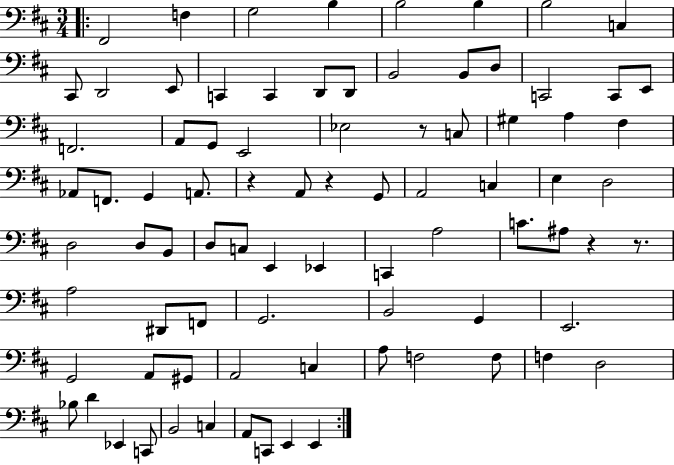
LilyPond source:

{
  \clef bass
  \numericTimeSignature
  \time 3/4
  \key d \major
  \repeat volta 2 { \bar ".|:" fis,2 f4 | g2 b4 | b2 b4 | b2 c4 | \break cis,8 d,2 e,8 | c,4 c,4 d,8 d,8 | b,2 b,8 d8 | c,2 c,8 e,8 | \break f,2. | a,8 g,8 e,2 | ees2 r8 c8 | gis4 a4 fis4 | \break aes,8 f,8. g,4 a,8. | r4 a,8 r4 g,8 | a,2 c4 | e4 d2 | \break d2 d8 b,8 | d8 c8 e,4 ees,4 | c,4 a2 | c'8. ais8 r4 r8. | \break a2 dis,8 f,8 | g,2. | b,2 g,4 | e,2. | \break g,2 a,8 gis,8 | a,2 c4 | a8 f2 f8 | f4 d2 | \break bes8 d'4 ees,4 c,8 | b,2 c4 | a,8 c,8 e,4 e,4 | }
}